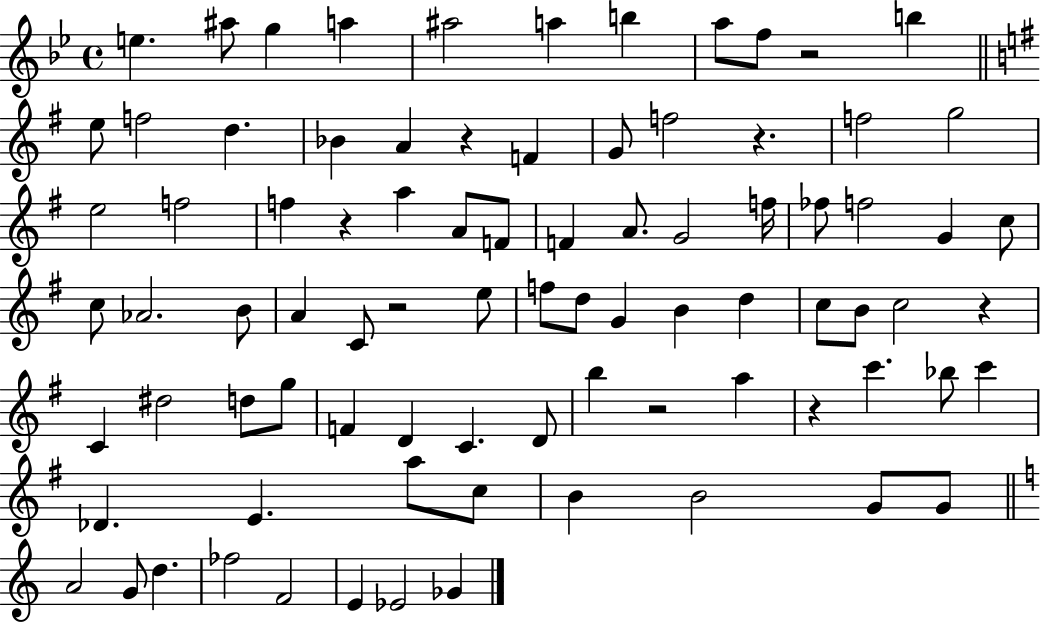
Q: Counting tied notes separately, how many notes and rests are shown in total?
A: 85